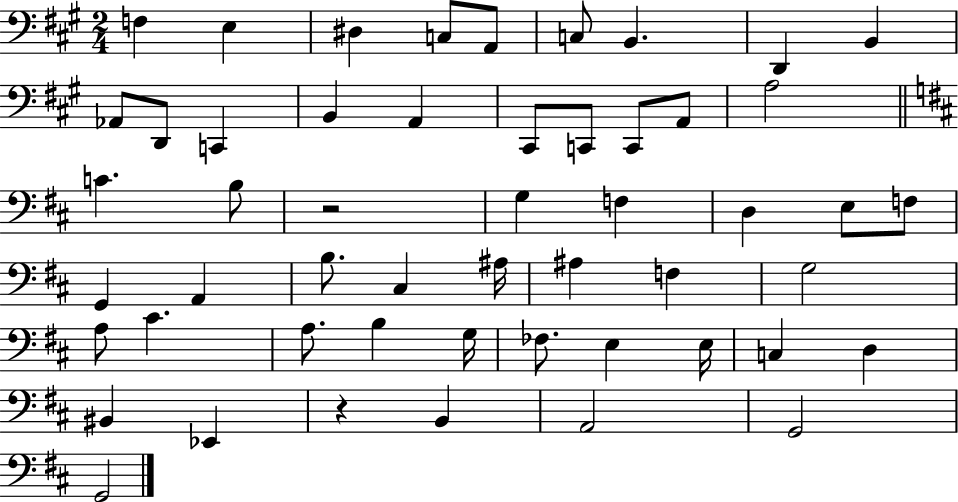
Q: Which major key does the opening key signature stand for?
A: A major